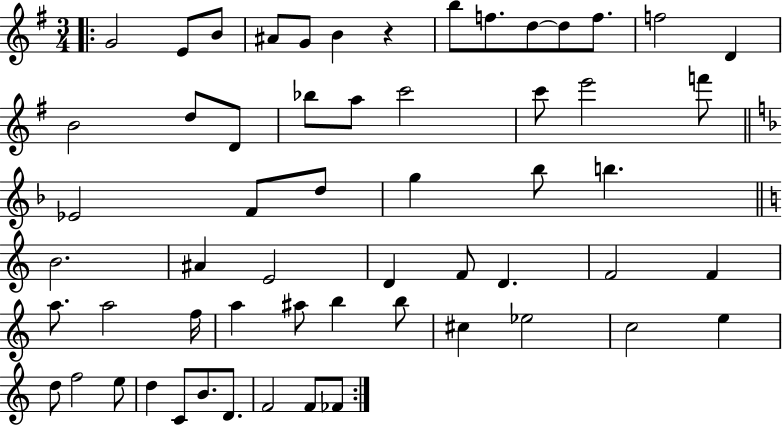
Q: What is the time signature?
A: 3/4